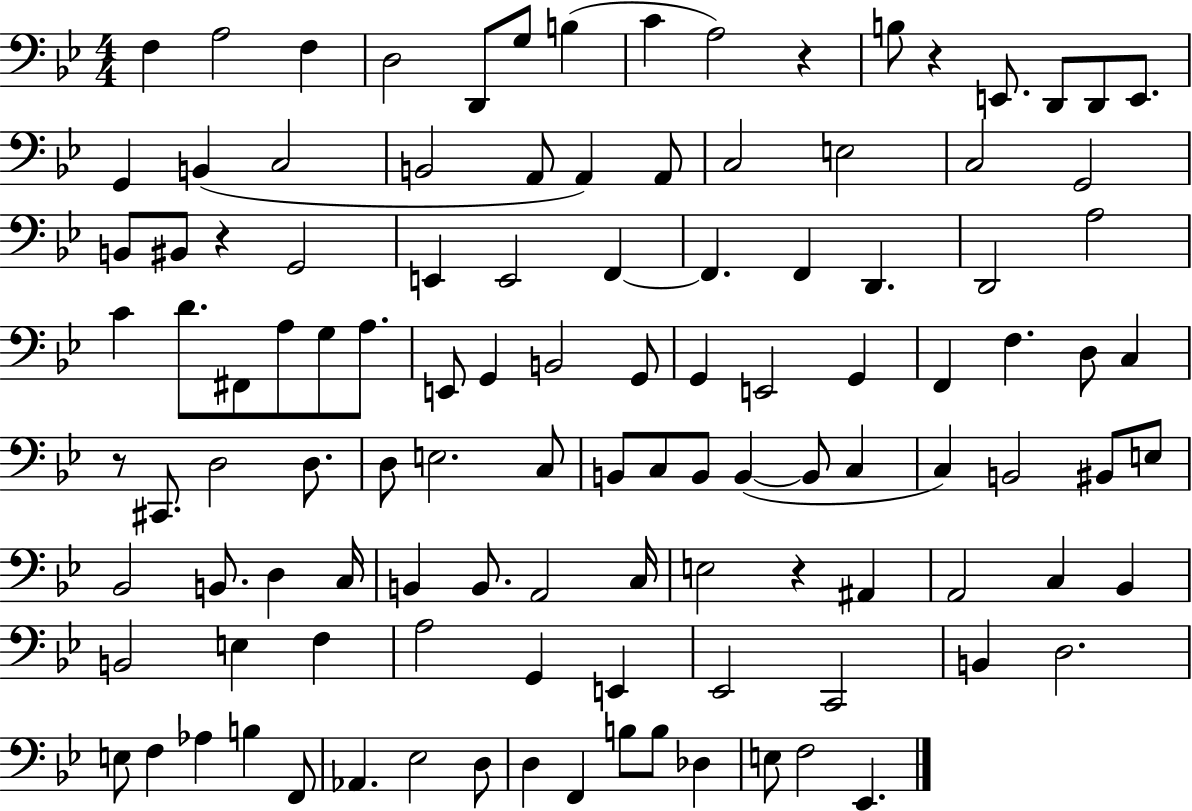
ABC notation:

X:1
T:
M:4/4
L:1/8
K:Bb clef=bass
F,2 A,4 F,2 | D,4 D,, G, (=B,2 | C2 A,4) z2 | =B, z2 =E,,3/2 D,, D,, =E,,3/2 |
G,,2 (=B,,2 C,4 | =B,,4 A,, A,,2) A,, | C,4 =E,4 | C,4 G,,4 |
=B,, ^B,, z2 G,,4 | =E,,2 =E,,4 F,,2- | F,,3 F,,2 D,,3 | D,,4 A,4 |
C2 D3/2 ^F,, A, G, A,3/2 | =E,, G,,2 =B,,4 G,, | G,,2 =E,,4 G,,2 | F,,2 F,3 D, C,2 |
z ^C,,3/2 D,4 D,3/2 | D, =E,6 C, | =B,, C, =B,, (=B,,2- =B,, C,2 | C,2) =B,,4 ^B,, =E, |
B,,4 =B,,3/2 D,2 C,/2 | =B,,2 =B,,3/2 A,,4 C,/2 | =E,4 z2 ^A,,2 | A,,4 C,2 B,,2 |
=B,,4 =E,2 F,2 | A,4 G,,2 =E,,2 | E,,4 C,,4 | =B,,2 D,6 |
=E, F,2 _A,2 =B,2 F,, | _A,,3 E,4 D, | D,2 F,,2 =B, =B, _D,2 | =E, F,4 _E,,3 |]